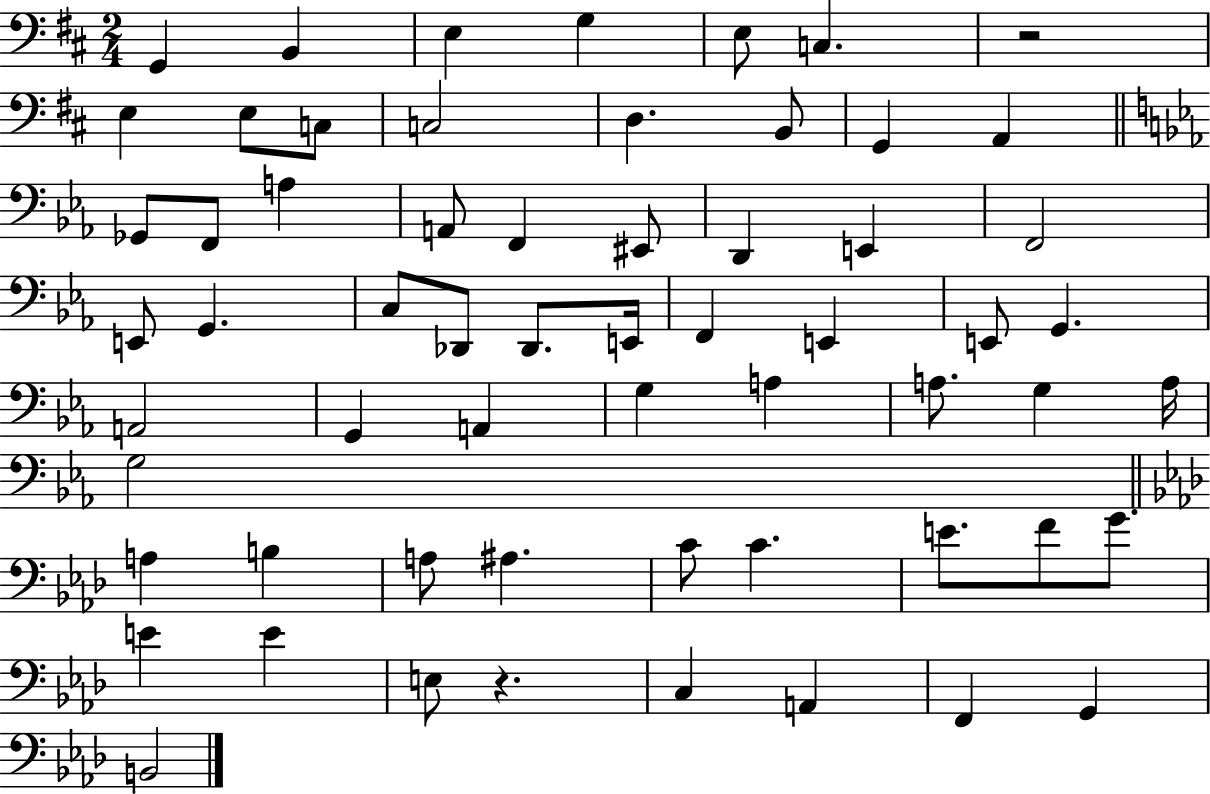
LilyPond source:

{
  \clef bass
  \numericTimeSignature
  \time 2/4
  \key d \major
  g,4 b,4 | e4 g4 | e8 c4. | r2 | \break e4 e8 c8 | c2 | d4. b,8 | g,4 a,4 | \break \bar "||" \break \key c \minor ges,8 f,8 a4 | a,8 f,4 eis,8 | d,4 e,4 | f,2 | \break e,8 g,4. | c8 des,8 des,8. e,16 | f,4 e,4 | e,8 g,4. | \break a,2 | g,4 a,4 | g4 a4 | a8. g4 a16 | \break g2 | \bar "||" \break \key aes \major a4 b4 | a8 ais4. | c'8 c'4. | e'8. f'8 g'8. | \break e'4 e'4 | e8 r4. | c4 a,4 | f,4 g,4 | \break b,2 | \bar "|."
}